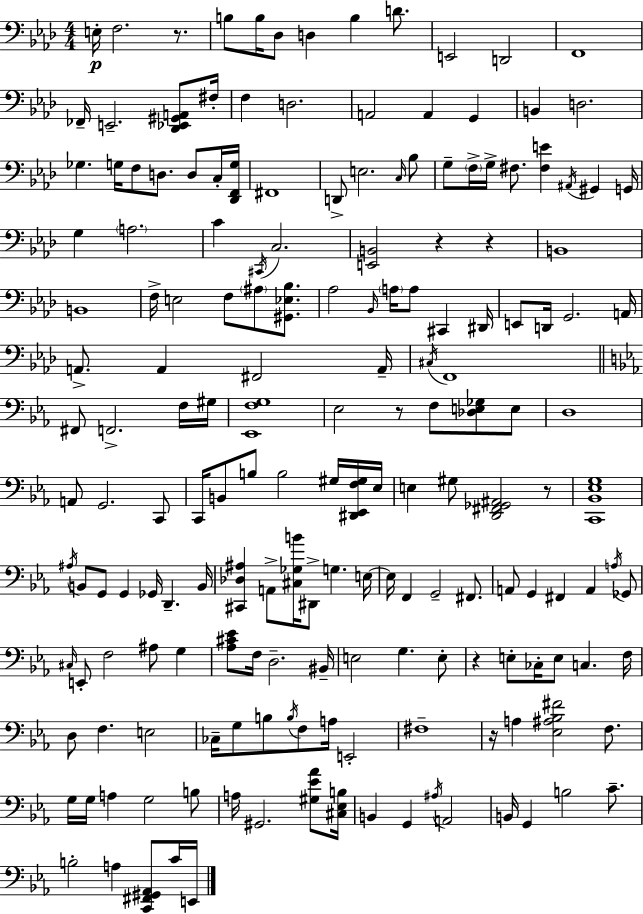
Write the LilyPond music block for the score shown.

{
  \clef bass
  \numericTimeSignature
  \time 4/4
  \key f \minor
  e16-.\p f2. r8. | b8 b16 des8 d4 b4 d'8. | e,2 d,2 | f,1 | \break fes,16-- e,2.-- <des, ees, gis, a,>8 fis16-. | f4 d2. | a,2 a,4 g,4 | b,4 d2. | \break ges4. g16 f8 d8. d8 c16-. <des, f, g>16 | fis,1 | d,8-> e2. \grace { c16 } bes8 | g8-- \parenthesize f16-> g16-> fis8. <fis e'>4 \acciaccatura { ais,16 } gis,4 g,16 | \break g4 \parenthesize a2. | c'4 \acciaccatura { cis,16 } c2. | <e, b,>2 r4 r4 | b,1 | \break b,1 | f16-> e2 f8 \parenthesize ais8 <gis, ees bes>8. | aes2 \grace { bes,16 } \parenthesize a16 a8 cis,4 dis,16 | e,8 d,16 g,2. a,16 | \break a,8.-> a,4 fis,2 a,16-- | \acciaccatura { cis16 } f,1 | \bar "||" \break \key ees \major fis,8 f,2.-> f16 gis16 | <ees, f g>1 | ees2 r8 f8 <des e ges>8 e8 | d1 | \break a,8 g,2. c,8 | c,16 b,8 b8 b2 gis16 <dis, ees, f gis>16 ees16 | e4 gis8 <d, fis, ges, ais,>2 r8 | <c, bes, ees g>1 | \break \acciaccatura { ais16 } b,8 g,8 g,4 ges,16 d,4.-- b,16 | <cis, des ais>4 a,8-> <cis ges b'>16 dis,8-> g4. e16~ | e16 f,4 g,2-- fis,8. | a,8 g,4 fis,4 a,4 \acciaccatura { a16 } ges,8 | \break \grace { cis16 } e,8-. f2 ais8 g4 | <aes cis' ees'>8 f16 d2.-- bis,16-- | e2 g4. e8-. | r4 e8-. ces16-. e8 c4. f16 | \break d8 f4. e2 | ces16-- g8 b8 \acciaccatura { b16 } f8 a16 e,2-. | fis1-- | r16 a4 <ees ais bes fis'>2 f8. | \break g16 g16 a4 g2 b8 | a16 gis,2. <gis ees' aes'>8 <cis ees b>16 | b,4 g,4 \acciaccatura { ais16 } a,2 | b,16 g,4 b2 c'8.-- | \break b2-. a4 <c, fis, gis, aes,>8 c'16 e,16 | \bar "|."
}